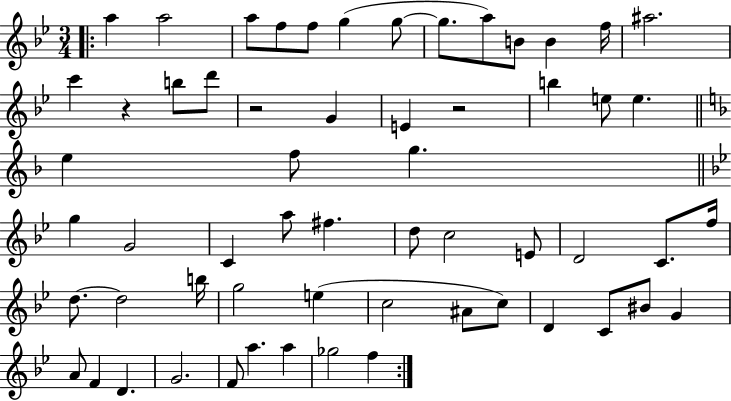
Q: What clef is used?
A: treble